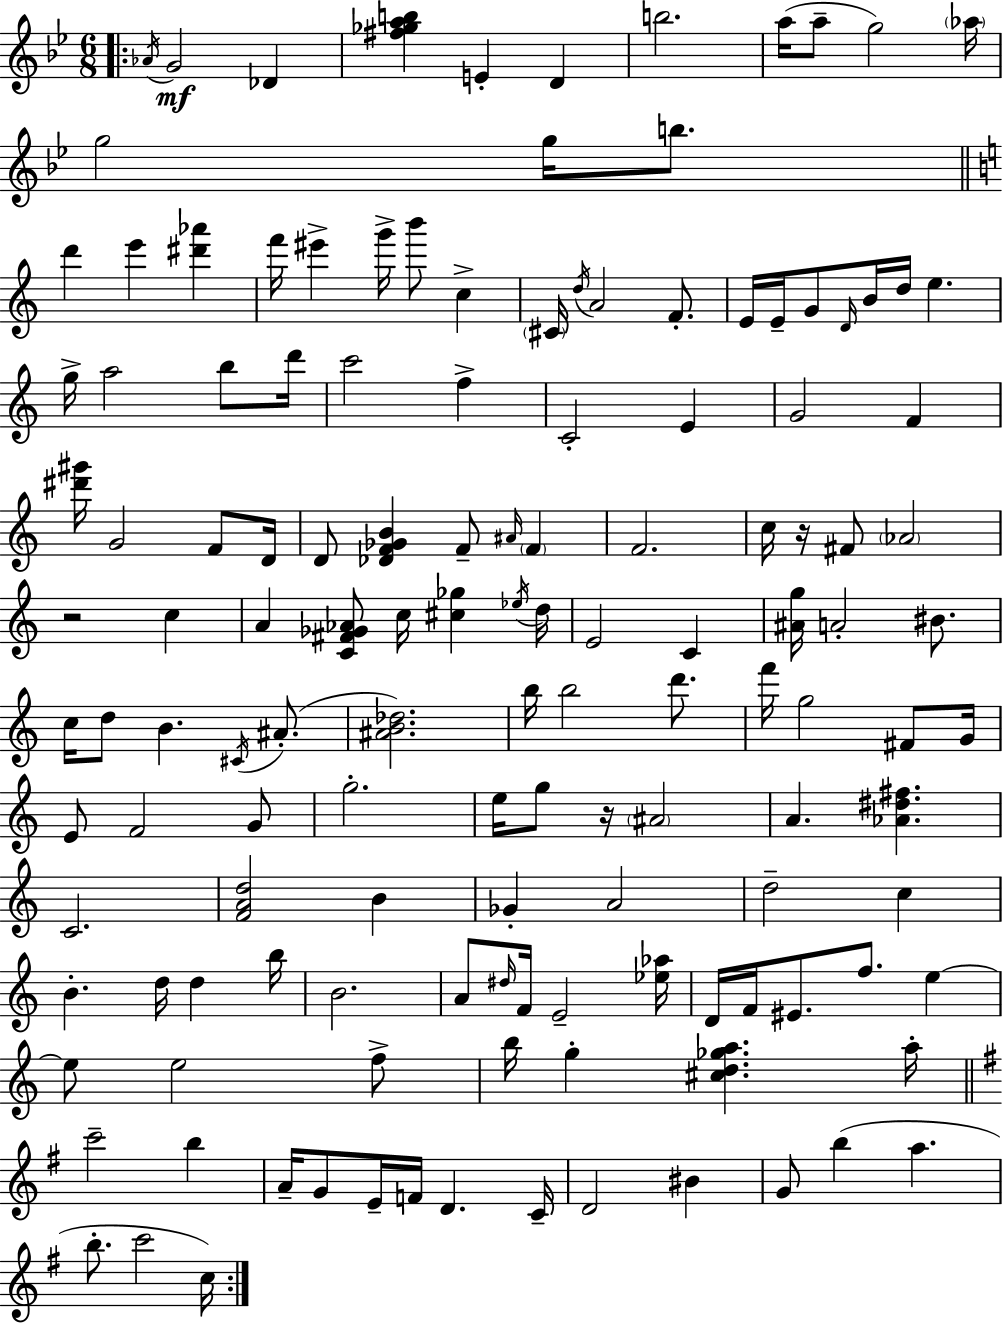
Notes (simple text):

{Ab4/s} G4/h Db4/q [F#5,Gb5,A5,B5]/q E4/q D4/q B5/h. A5/s A5/e G5/h Ab5/s G5/h G5/s B5/e. D6/q E6/q [D#6,Ab6]/q F6/s E#6/q G6/s B6/e C5/q C#4/s {D5/s} A4/h F4/e. E4/s E4/s G4/e {D4/s} B4/s D5/s E5/q. G5/s A5/h B5/e D6/s C6/h F5/q C4/h E4/q G4/h F4/q [D#6,G#6]/s G4/h F4/e D4/s D4/e [Db4,F4,Gb4,B4]/q F4/e {A#4/s} F4/q F4/h. C5/s R/s F#4/e Ab4/h R/h C5/q A4/q [C4,F#4,Gb4,Ab4]/e C5/s [C#5,Gb5]/q {Eb5/s} D5/s E4/h C4/q [A#4,G5]/s A4/h B#4/e. C5/s D5/e B4/q. {C#4/s} A#4/e. [A#4,B4,Db5]/h. B5/s B5/h D6/e. F6/s G5/h F#4/e G4/s E4/e F4/h G4/e G5/h. E5/s G5/e R/s A#4/h A4/q. [Ab4,D#5,F#5]/q. C4/h. [F4,A4,D5]/h B4/q Gb4/q A4/h D5/h C5/q B4/q. D5/s D5/q B5/s B4/h. A4/e {D#5/s} F4/s E4/h [Eb5,Ab5]/s D4/s F4/s E#4/e. F5/e. E5/q E5/e E5/h F5/e B5/s G5/q [C#5,D5,Gb5,A5]/q. A5/s C6/h B5/q A4/s G4/e E4/s F4/s D4/q. C4/s D4/h B#4/q G4/e B5/q A5/q. B5/e. C6/h C5/s